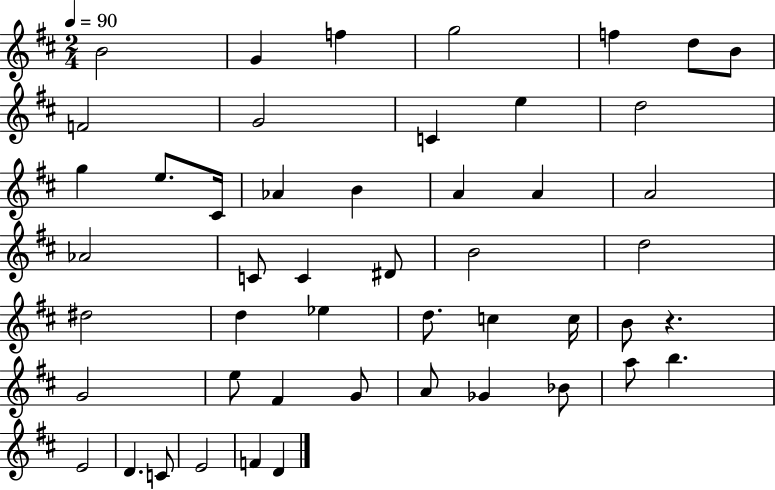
X:1
T:
M:2/4
L:1/8
Q:1/4=90
K:D
B4 | G2 =f2 | g4 | =f2 d B |
=F4 | G4 | =C2 e2 | d4 |
g2 e3/2 C/2 | _A2 B2 | A2 A2 | A4 |
_A4 | =C =C2 ^D | B4 | d4 |
^d4 | d2 _e2 | d3/2 =c2 =c/2 | B z3 |
G4 | e F2 G | A _G2 _B | a b3 |
E4 | D3 =C | E4 | =F2 D2 |]